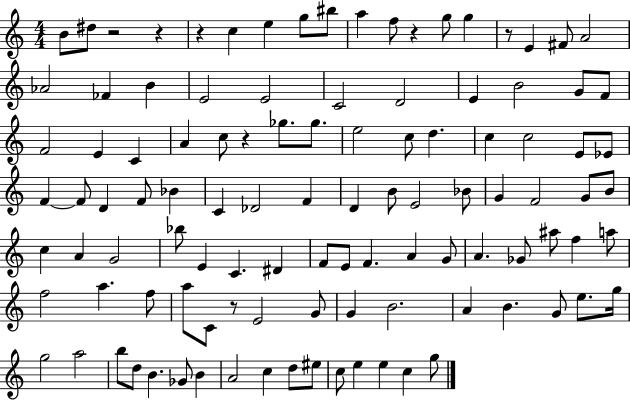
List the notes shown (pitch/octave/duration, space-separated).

B4/e D#5/e R/h R/q R/q C5/q E5/q G5/e B#5/e A5/q F5/e R/q G5/e G5/q R/e E4/q F#4/e A4/h Ab4/h Fb4/q B4/q E4/h E4/h C4/h D4/h E4/q B4/h G4/e F4/e F4/h E4/q C4/q A4/q C5/e R/q Gb5/e. Gb5/e. E5/h C5/e D5/q. C5/q C5/h E4/e Eb4/e F4/q F4/e D4/q F4/e Bb4/q C4/q Db4/h F4/q D4/q B4/e E4/h Bb4/e G4/q F4/h G4/e B4/e C5/q A4/q G4/h Bb5/e E4/q C4/q. D#4/q F4/e E4/e F4/q. A4/q G4/e A4/q. Gb4/e A#5/e F5/q A5/e F5/h A5/q. F5/e A5/e C4/e R/e E4/h G4/e G4/q B4/h. A4/q B4/q. G4/e E5/e. G5/s G5/h A5/h B5/e D5/e B4/q. Gb4/e B4/q A4/h C5/q D5/e E#5/e C5/e E5/q E5/q C5/q G5/e